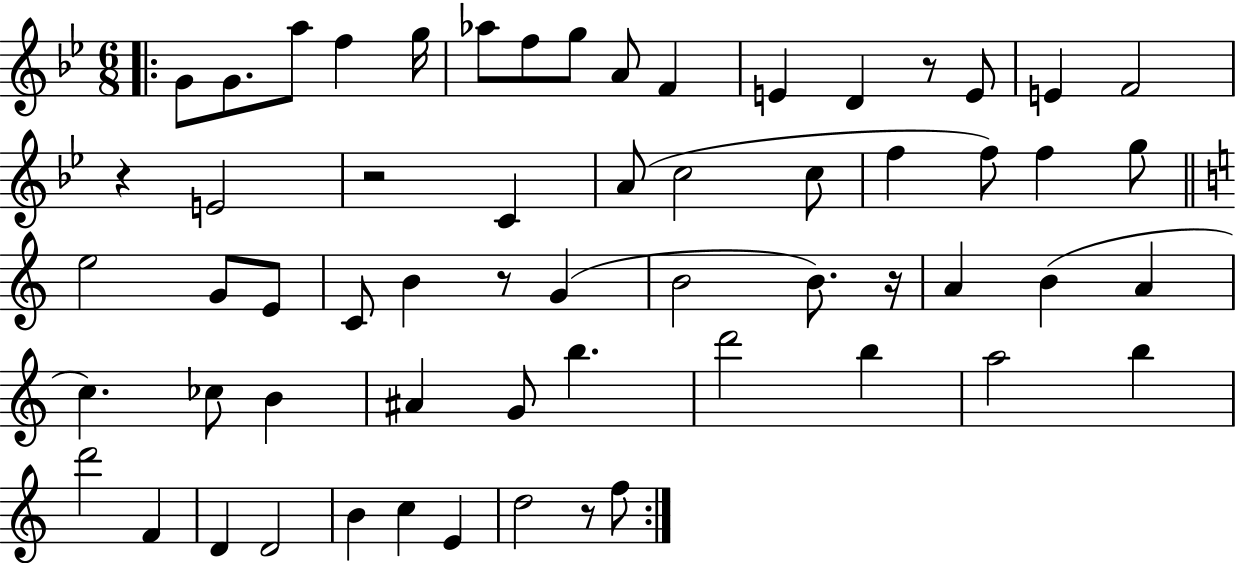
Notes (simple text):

G4/e G4/e. A5/e F5/q G5/s Ab5/e F5/e G5/e A4/e F4/q E4/q D4/q R/e E4/e E4/q F4/h R/q E4/h R/h C4/q A4/e C5/h C5/e F5/q F5/e F5/q G5/e E5/h G4/e E4/e C4/e B4/q R/e G4/q B4/h B4/e. R/s A4/q B4/q A4/q C5/q. Cb5/e B4/q A#4/q G4/e B5/q. D6/h B5/q A5/h B5/q D6/h F4/q D4/q D4/h B4/q C5/q E4/q D5/h R/e F5/e